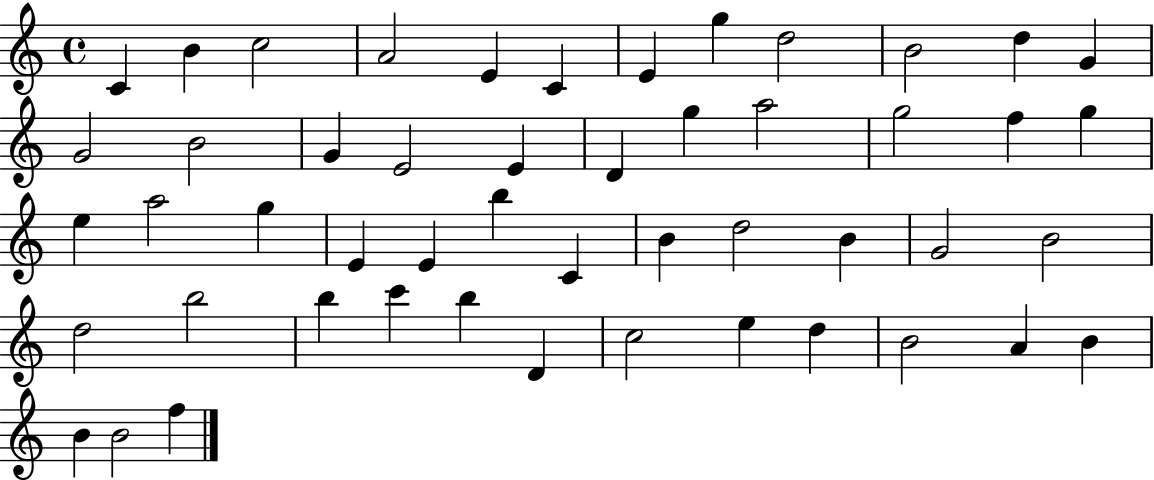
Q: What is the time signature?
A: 4/4